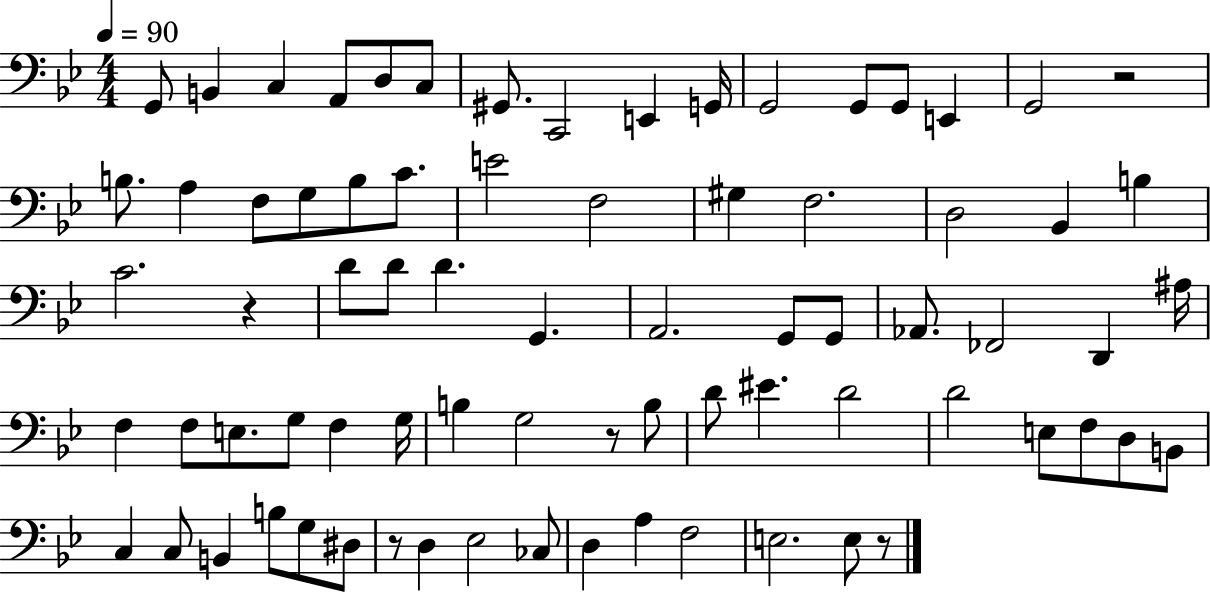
X:1
T:
M:4/4
L:1/8
Q:1/4=90
K:Bb clef=bass
G,, =B,,2 C,2 A,, D, C, | ^G,,3/2 C,,4 =E,,2 =G,,/2 | G,,4 G,, G,, =E,,2 | G,,4 z4 |
=B,3/2 A,2 F, G, =B, C3/2 | =E4 F,4 | ^G,2 F,6 | D,4 B,,2 =B,2 |
C6 z2 | D D D3 G,,3 | A,,6 G,, G,, | _A,,3/2 _F,,4 D,,2 ^A,/2 |
F,2 F, =E,3/2 G, F,2 G,/2 | =B,2 G,4 z =B, | D ^E3 D4 | D4 =E, F, D, =B,, |
C,2 C, =B,,2 =B, G, ^D, | z D,2 E,4 _C, | D,2 A,2 F,4 | =E,6 =E, z |]